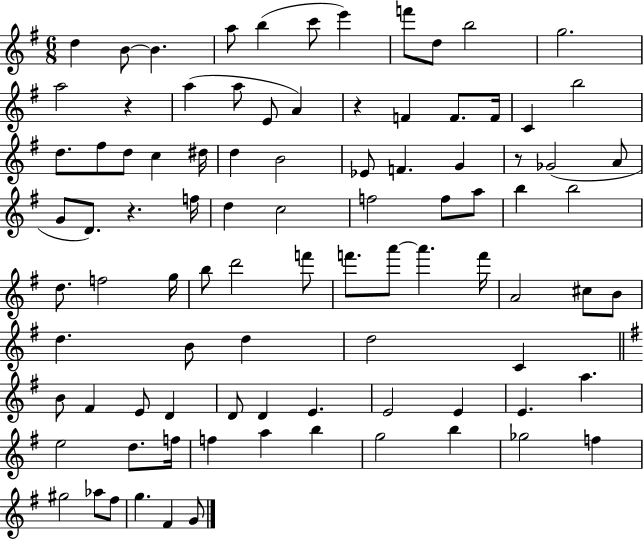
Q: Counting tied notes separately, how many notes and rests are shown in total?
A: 92